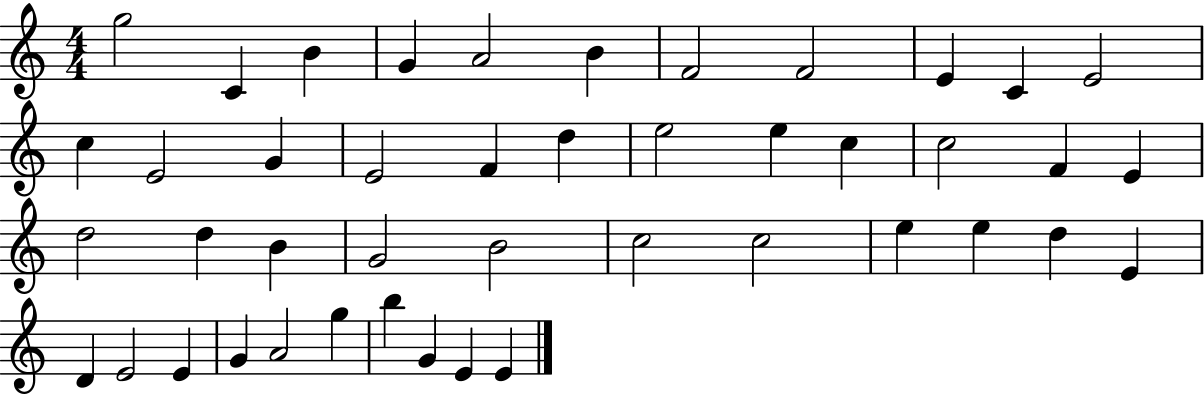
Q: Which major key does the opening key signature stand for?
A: C major